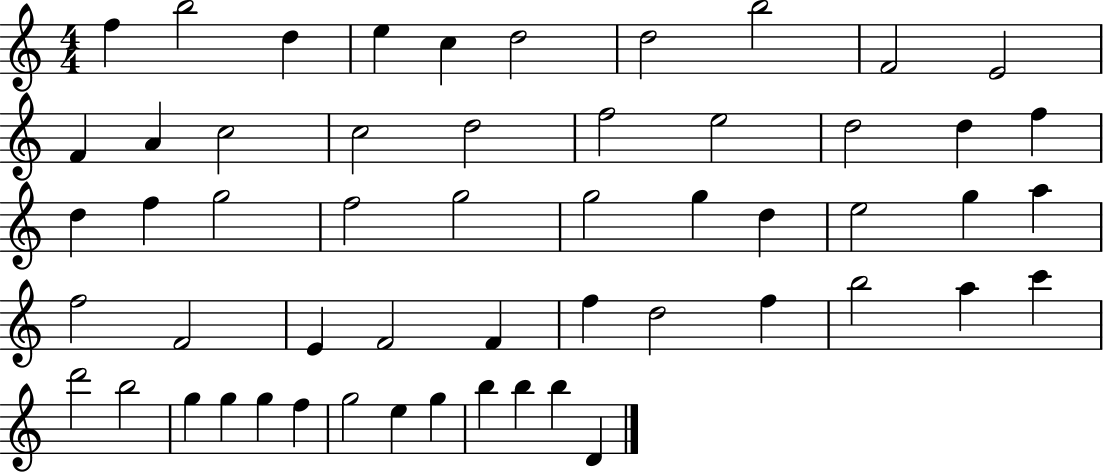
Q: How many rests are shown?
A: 0